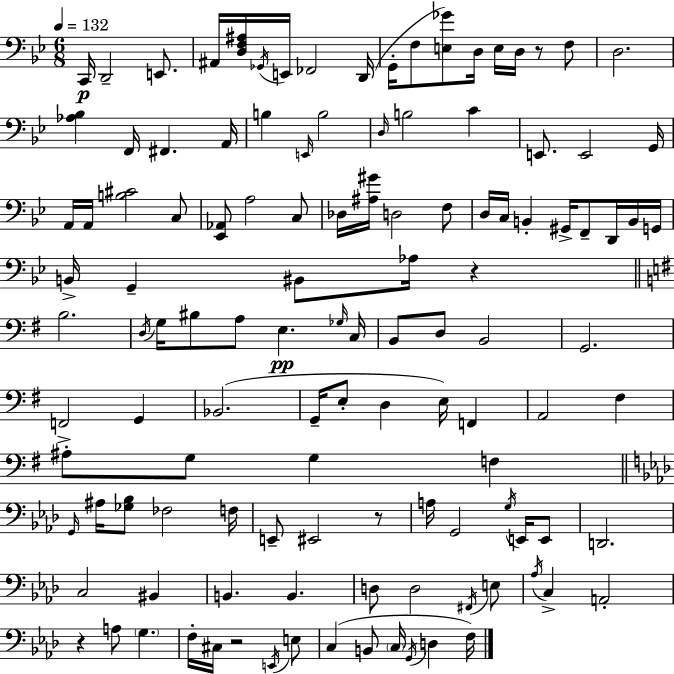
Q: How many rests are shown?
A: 5